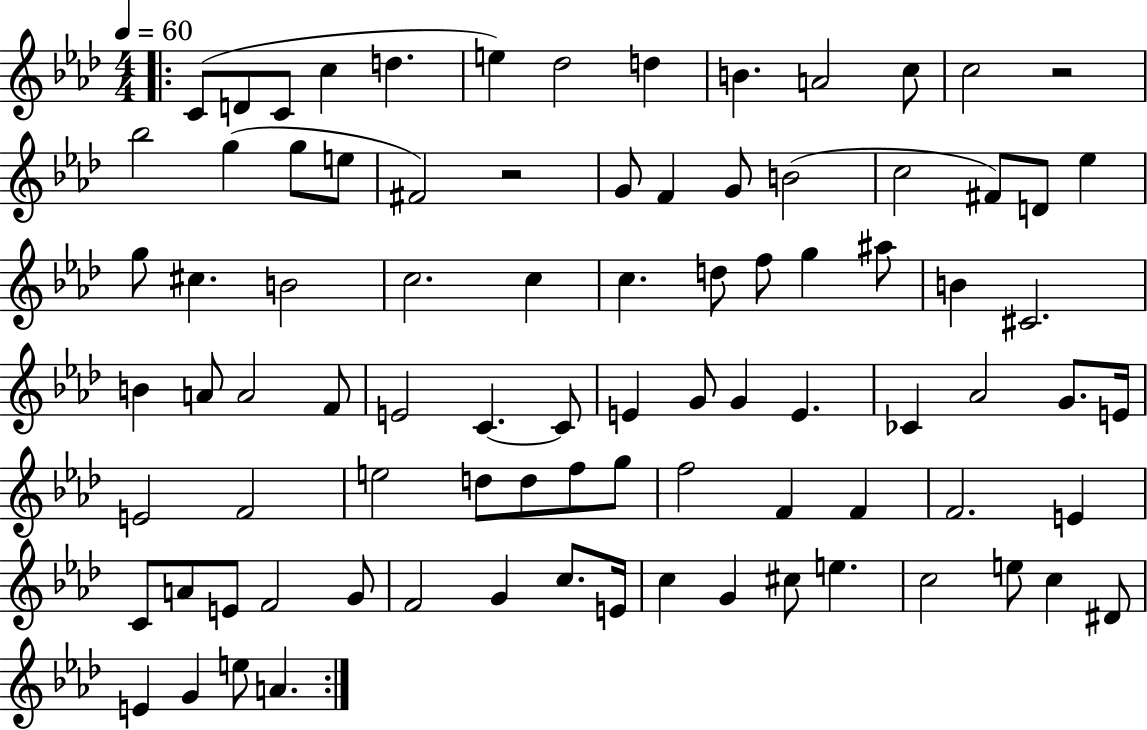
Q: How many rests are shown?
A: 2